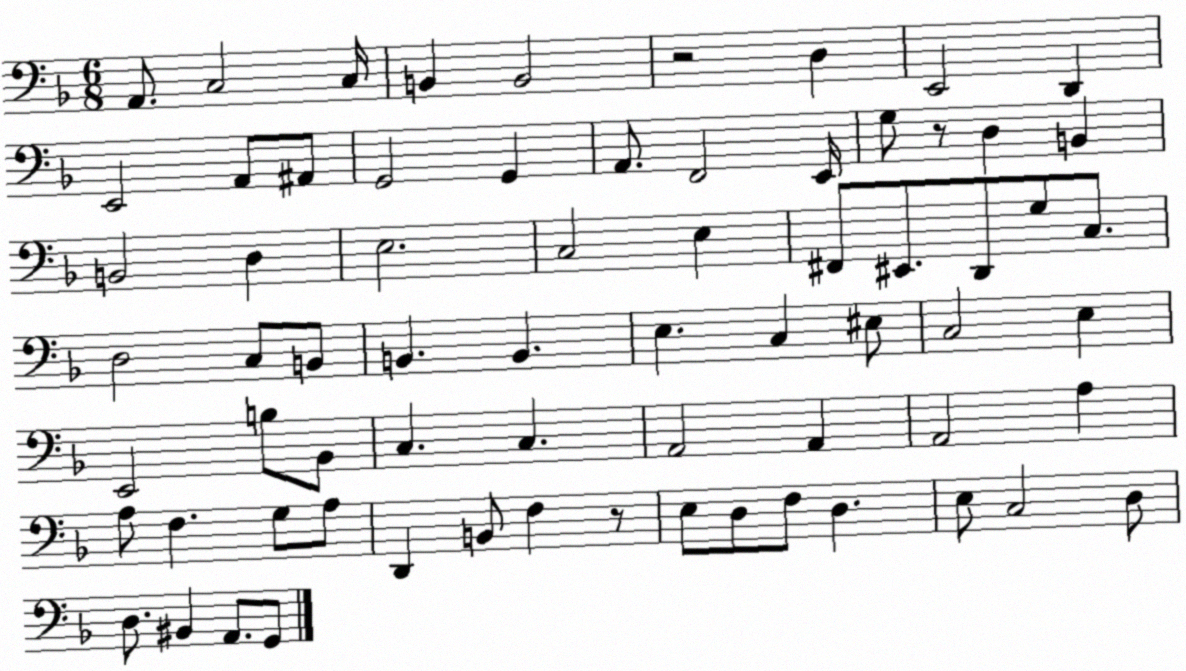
X:1
T:
M:6/8
L:1/8
K:F clef=bass
A,,3/2 C,4 C,/2 | =B,,2 =B,,4 | z4 D,2 | E,,4 D,,2 |
E,,4 A,, ^A,, | G,,4 G,,2 | A,,3/2 F,,4 E,,/2 | G, z D,2 =B,,2 |
=B,,4 D,2 | E,6 | C,4 E,2 | ^F,, ^E,,3/2 D,, G, C,3/2 |
D,4 C, =B,, | =B,,3 =B,,3 | E,3 C,2 ^E, | C,4 E,2 |
E,,4 =B, _B,, | C,3 C,3 | A,,4 A,,2 | A,,4 A,2 |
A, F,3 G, A, | D,,2 =B,, F,2 z | E, D, F, D,3 | E, C,4 D, |
D,3/2 ^B,,2 A,,3/2 G,, |]